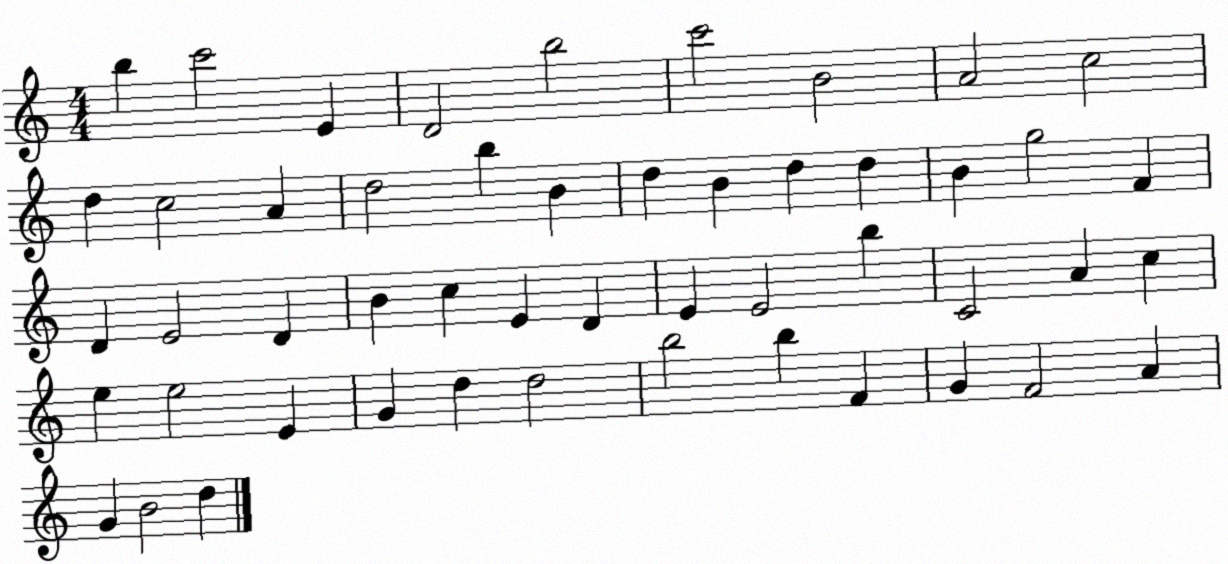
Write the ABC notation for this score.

X:1
T:
M:4/4
L:1/8
K:C
b2 c'4 E2 | D4 b4 | c'4 B4 | A4 c4 |
d2 c4 A2 | d4 b2 B2 | d2 B2 d2 d2 | B2 g4 F2 |
D2 E4 D2 | B2 c2 E2 D2 | E2 E4 b2 | C4 A2 c2 |
e2 e4 E2 | G2 d2 d4 | b4 b2 F2 | G2 F4 A2 |
G2 B4 d2 |]